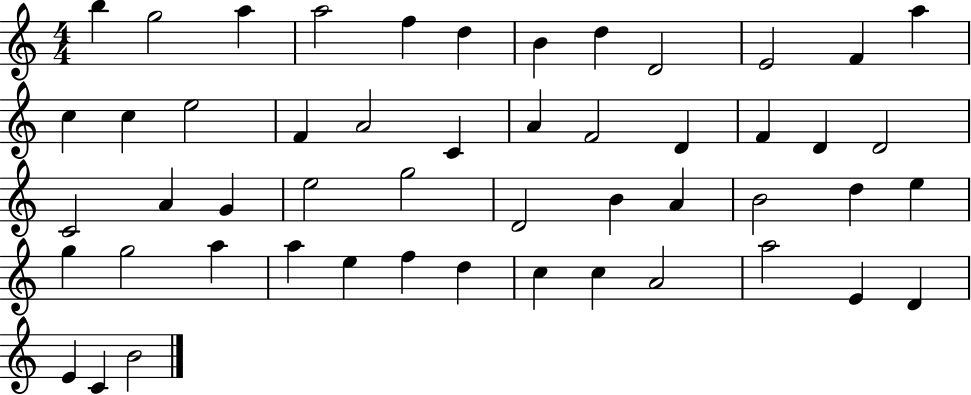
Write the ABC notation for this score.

X:1
T:
M:4/4
L:1/8
K:C
b2 g4 a2 | a4 f2 d2 | B2 d2 D4 | E4 F2 a2 |
c2 c2 e4 | F2 A4 C2 | A2 F4 D2 | F2 D2 D4 |
C4 A2 G2 | e4 g4 | D4 B2 A2 | B4 d2 e2 |
g2 g4 a2 | a2 e2 f2 d2 | c2 c2 A4 | a4 E2 D2 |
E2 C2 B4 |]